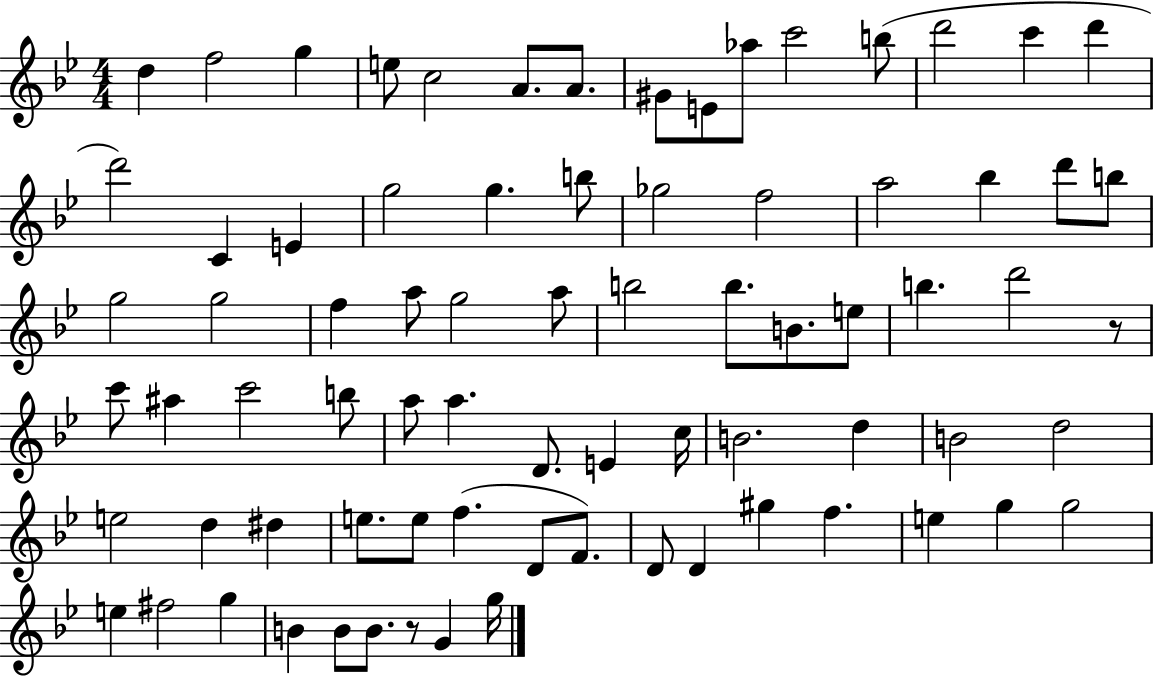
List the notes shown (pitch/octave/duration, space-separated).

D5/q F5/h G5/q E5/e C5/h A4/e. A4/e. G#4/e E4/e Ab5/e C6/h B5/e D6/h C6/q D6/q D6/h C4/q E4/q G5/h G5/q. B5/e Gb5/h F5/h A5/h Bb5/q D6/e B5/e G5/h G5/h F5/q A5/e G5/h A5/e B5/h B5/e. B4/e. E5/e B5/q. D6/h R/e C6/e A#5/q C6/h B5/e A5/e A5/q. D4/e. E4/q C5/s B4/h. D5/q B4/h D5/h E5/h D5/q D#5/q E5/e. E5/e F5/q. D4/e F4/e. D4/e D4/q G#5/q F5/q. E5/q G5/q G5/h E5/q F#5/h G5/q B4/q B4/e B4/e. R/e G4/q G5/s